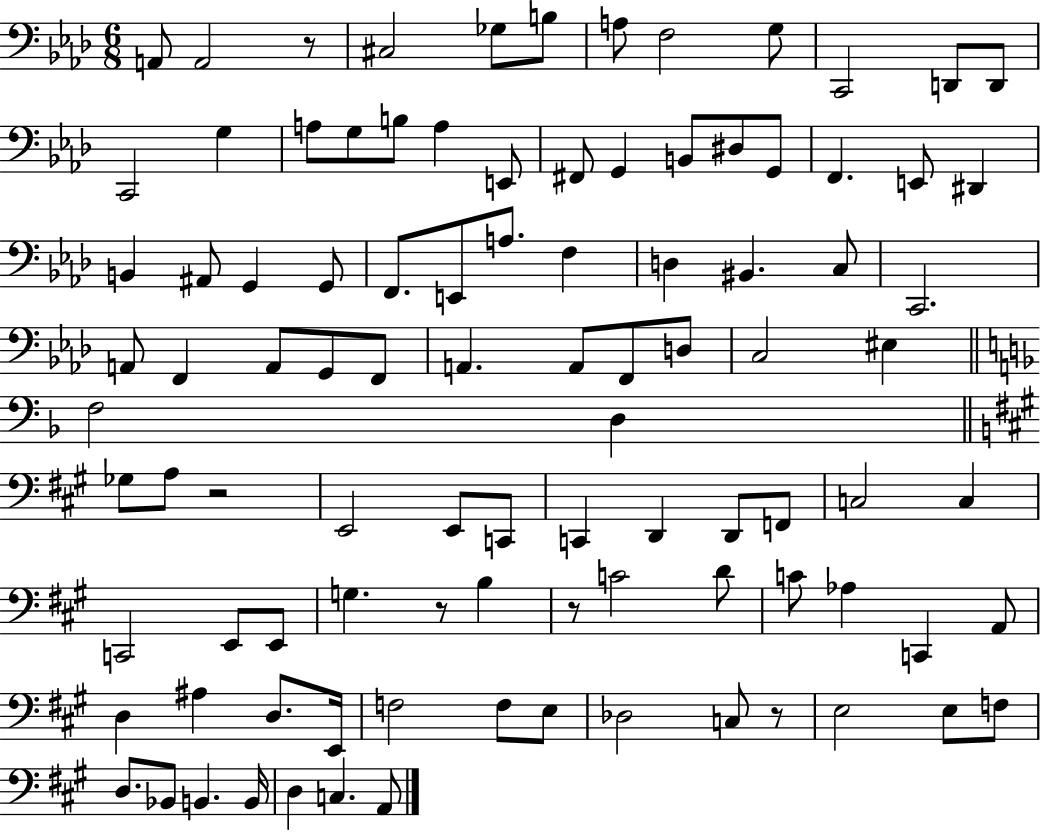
X:1
T:
M:6/8
L:1/8
K:Ab clef=bass
=A,, =A,,4 z | ^C,4 _G, =B, | =A, F,4 G, | C,,4 =D,, =D,, |
C,,4 G,2 | =A, G, =B, =A,2 =E,, | ^F,, G,,2 =B,, ^D, G,, | F,,3 =E,, ^D,,2 |
=B,,2 ^A,, G,,2 G,, | F,,3/2 =E,, =A,3/2 F,2 | =D,2 ^B,,3 C, | C,,6 |
=A,, F,,2 =A,, G,, F,, | =A,,3 =A,, F,, =D, | C,4 ^E,2 ||
K:F clef=bass
F,4 D,2 ||
K:A clef=bass
_G, A, z4 | E,,4 E,, =C,, | =C,,2 D,,2 D,, =F,, | =C,4 =C,2 |
=C,,4 E,, E,, | =G,3 z B,2 | z =C4 D | =C _A,2 =C,,2 =A,, |
D,2 ^A,2 D,3/2 E,,/2 | =F,4 =F, E, | _D,4 =C, z | E,4 E, =F, |
D,3/2 _B,, =B,,3 =B,,/2 | D,2 =C,3 A,, |]